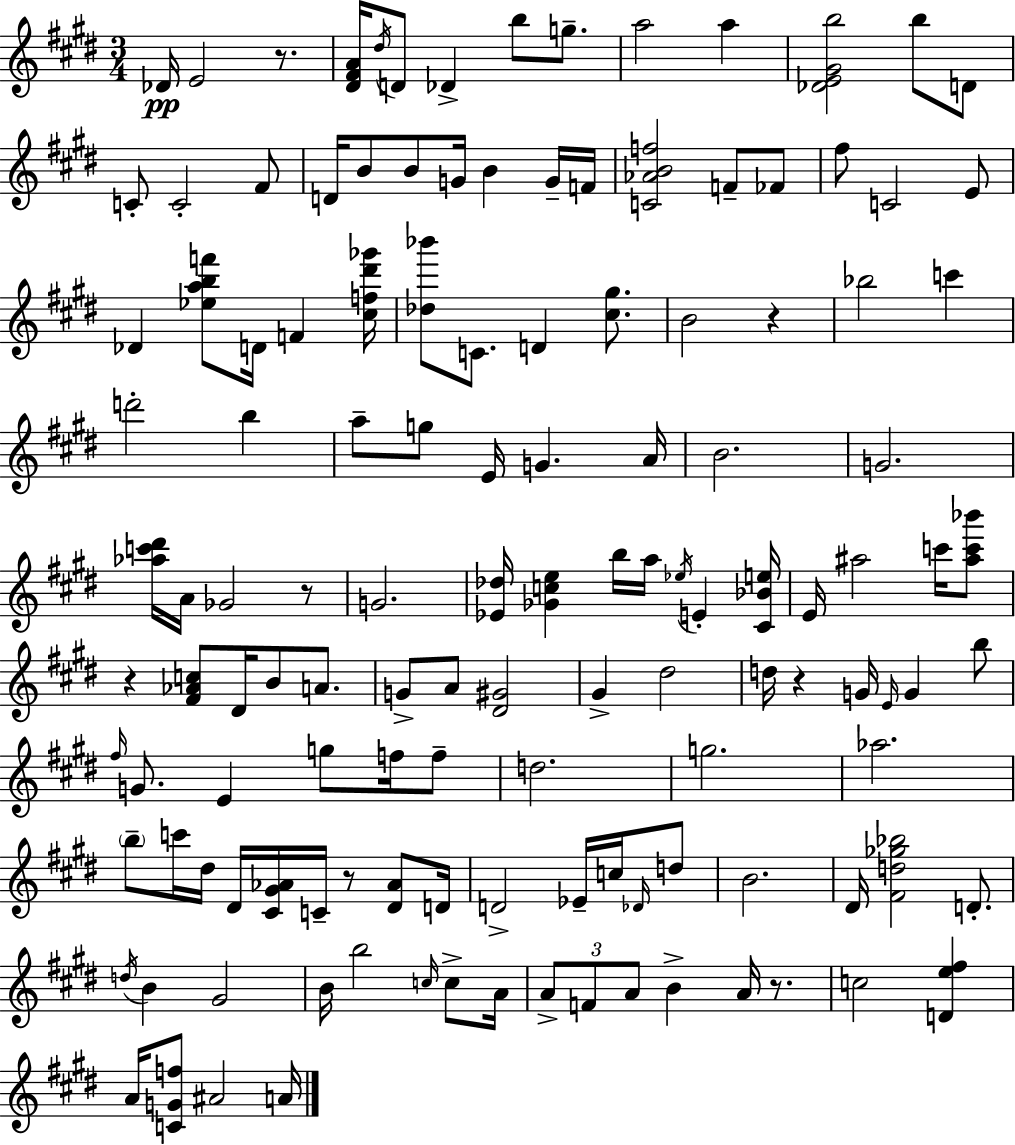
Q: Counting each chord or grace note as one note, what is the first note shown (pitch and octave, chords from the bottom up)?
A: Db4